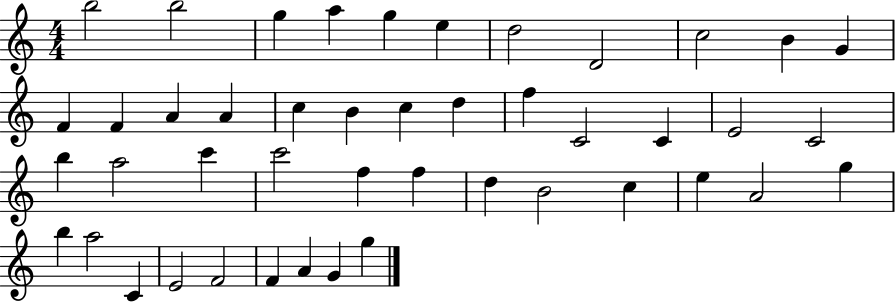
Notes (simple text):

B5/h B5/h G5/q A5/q G5/q E5/q D5/h D4/h C5/h B4/q G4/q F4/q F4/q A4/q A4/q C5/q B4/q C5/q D5/q F5/q C4/h C4/q E4/h C4/h B5/q A5/h C6/q C6/h F5/q F5/q D5/q B4/h C5/q E5/q A4/h G5/q B5/q A5/h C4/q E4/h F4/h F4/q A4/q G4/q G5/q